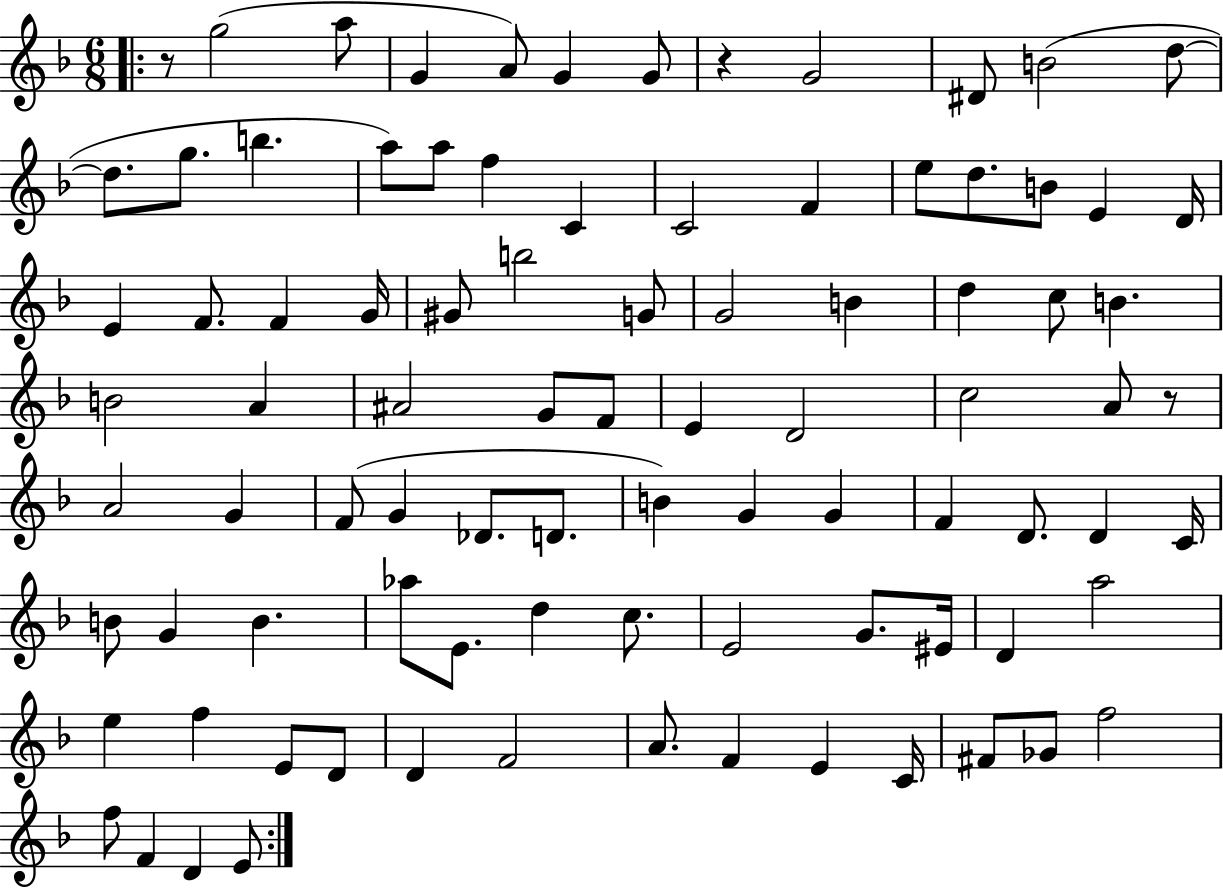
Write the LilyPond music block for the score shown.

{
  \clef treble
  \numericTimeSignature
  \time 6/8
  \key f \major
  \repeat volta 2 { \bar ".|:" r8 g''2( a''8 | g'4 a'8) g'4 g'8 | r4 g'2 | dis'8 b'2( d''8~ | \break d''8. g''8. b''4. | a''8) a''8 f''4 c'4 | c'2 f'4 | e''8 d''8. b'8 e'4 d'16 | \break e'4 f'8. f'4 g'16 | gis'8 b''2 g'8 | g'2 b'4 | d''4 c''8 b'4. | \break b'2 a'4 | ais'2 g'8 f'8 | e'4 d'2 | c''2 a'8 r8 | \break a'2 g'4 | f'8( g'4 des'8. d'8. | b'4) g'4 g'4 | f'4 d'8. d'4 c'16 | \break b'8 g'4 b'4. | aes''8 e'8. d''4 c''8. | e'2 g'8. eis'16 | d'4 a''2 | \break e''4 f''4 e'8 d'8 | d'4 f'2 | a'8. f'4 e'4 c'16 | fis'8 ges'8 f''2 | \break f''8 f'4 d'4 e'8 | }
}